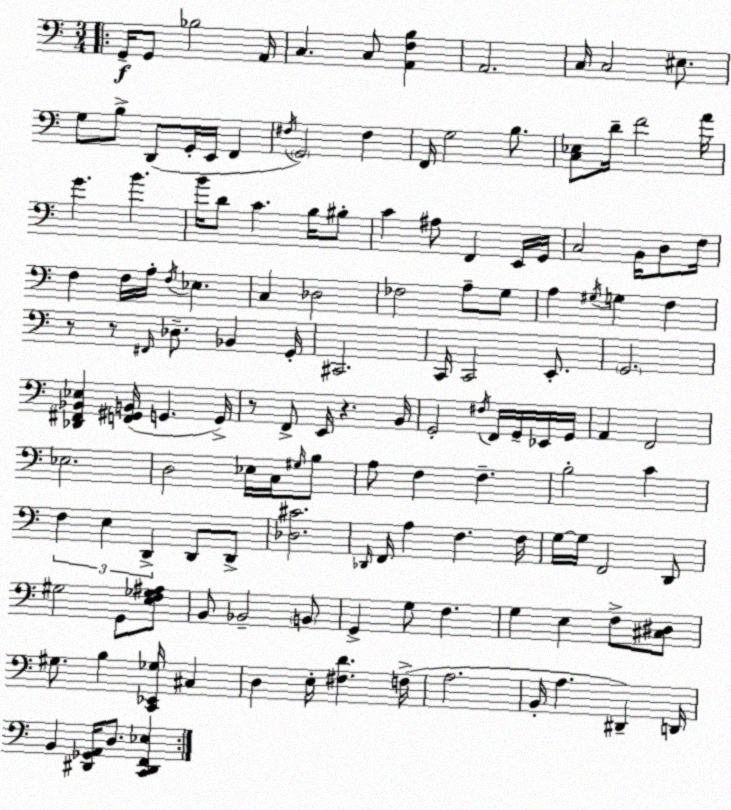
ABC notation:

X:1
T:
M:3/4
L:1/8
K:C clef=bass
|: !f!!tenuto!G,,/2 G,, _B,4 A,,/2 | C,3 C, [A,,F,B,]2 | A,,6 | C,/2 C,4 ^E,3/2 |
G, !accent!B, (D,, .G,,/2 E,,/2 F,,2 | {/^F,/2} G,,4) ^F,2 | F,,/2 G,4 B,3/2 | [C,_E,] !tenuto!D/2 F4 A/2 |
G3 B3 | B/2 D C3 B,/2 .^B, | C2 ^A, F,,2 E,,/2 G,,/2 | C,4 B,,/2 D, F,/2 |
F,2 F,/2 .A,/2 {/F,/2} _E,3 | C,2 _D,4 | _F,4 !tenuto!A, G, | A,2 {/^G,/2} =G,2 F,2 |
z z {^F,,/2} !tenuto!_D,3/2 _B,,2 .G,,/2 | ^C,,6 | C,,/2 C,,4 .E,,3/2 | G,,6 |
[_D,,^F,,_B,,_E,]2 ([=F,,^G,,=B,,]/2 =G,,3 !accent!=G,,/2) | z !accent!F,, E,,/2 z3 B,,/2 | .G,,4 {/^F,/2} =F,,/2 !tenuto!G,,/2 _E,,/2 G,,/2 | A,,2 F,,4 |
_E,6 | D,4 _E,/2 C,/2 {^G,/2} B, | A, F,2 !tenuto!F,3 | .B,4 C2 |
(3F,2 E,2 !accent!D,,2 D,, !accent!D,, | [_D,^C]6 | {_D,,/2} F,,/2 A,2 F,3 F,/2 | G,/2- G,/2 F,,4 D,, |
^G,4 =G,, [E,F,_G,^A,] | B,, !tenuto!_B,,4 =B,, | !accent!G,,2 G, F,3 | G,2 E,2 !accent!F, [^C,^D,] |
^G,3/2 B,2 [C,,_E,,_G,]/2 ^C,2 | D,2 .E,/2 [^F,D]3 (!accent!=F,/2 | A,6 | .B,,/2 A,3 !tenuto!^D,,2) =D,,/2 |
B,,2 [^D,,_G,,A,,]/2 =D,3/2 [C,,^D,,F,,_E,]2 :|